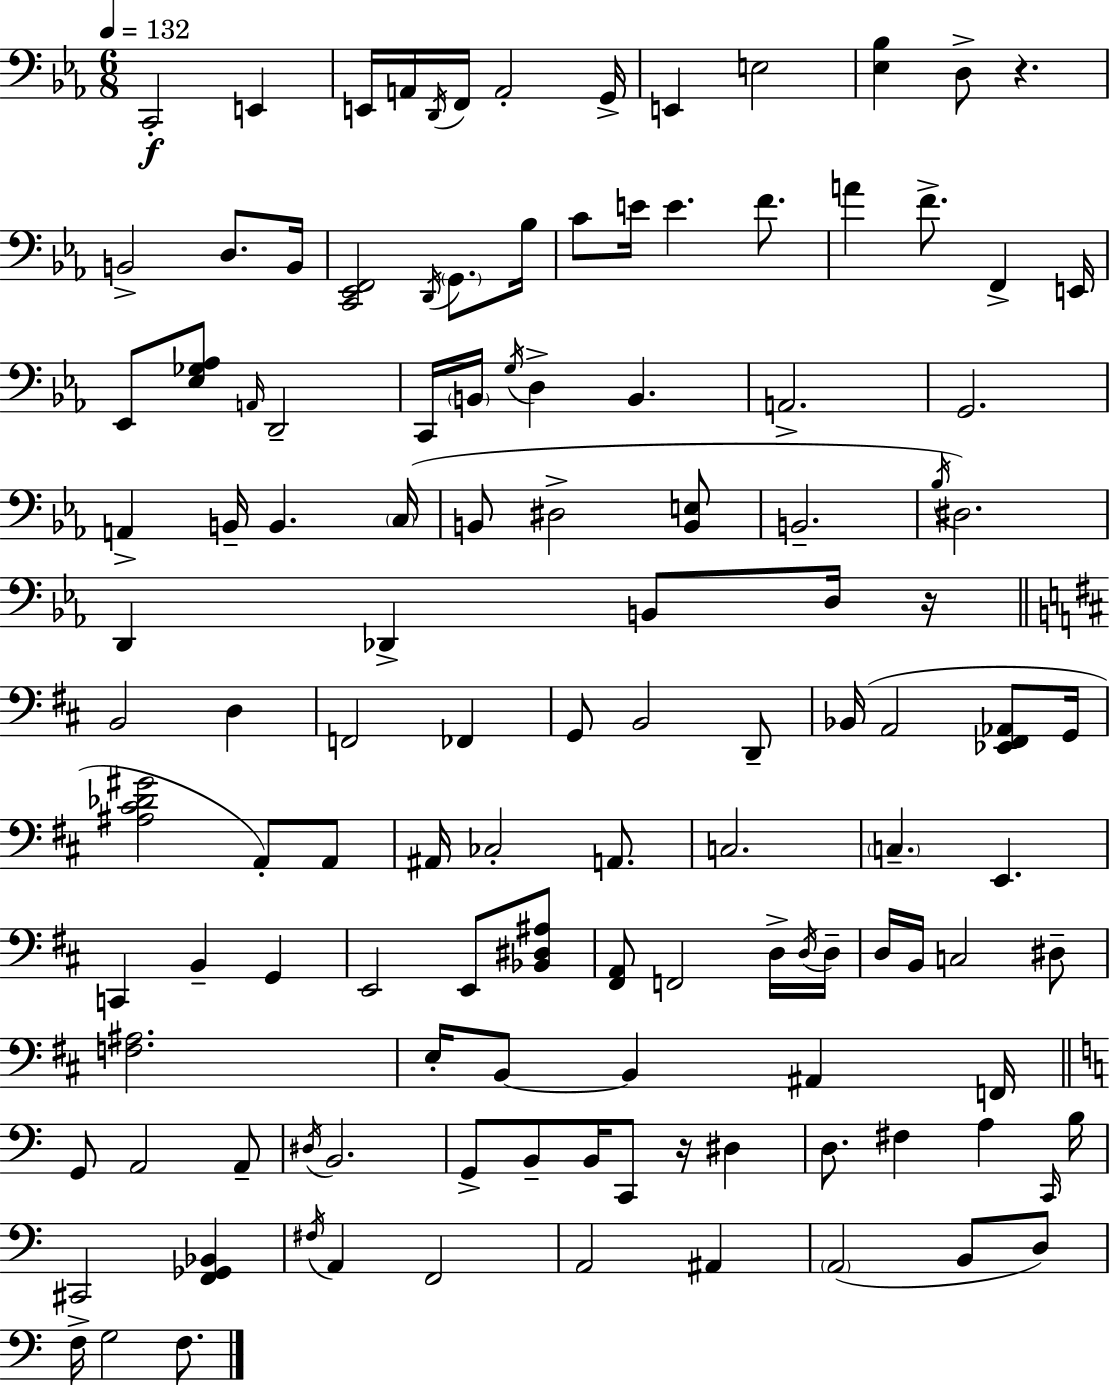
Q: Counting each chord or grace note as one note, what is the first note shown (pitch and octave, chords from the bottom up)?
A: C2